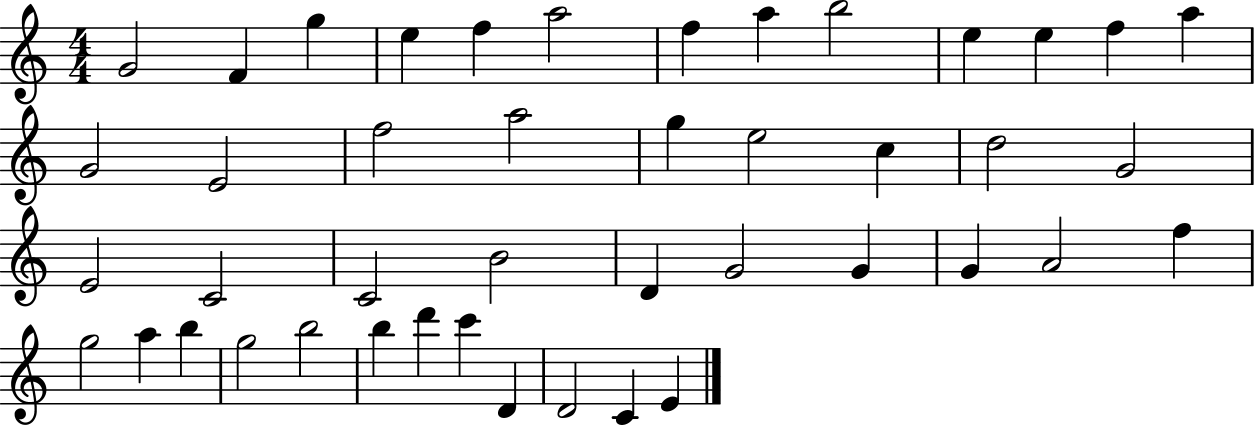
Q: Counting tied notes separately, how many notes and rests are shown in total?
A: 44